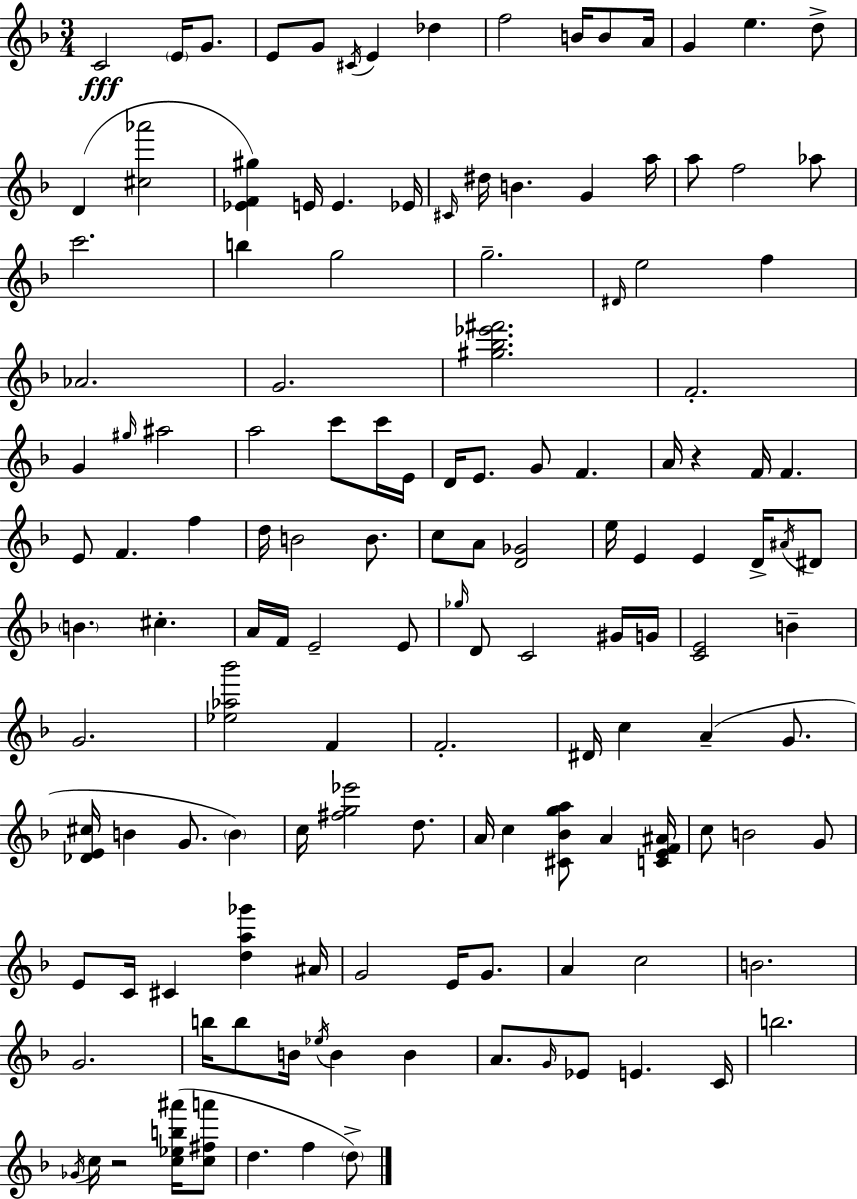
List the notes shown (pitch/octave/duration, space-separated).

C4/h E4/s G4/e. E4/e G4/e {C#4/s} E4/q Db5/q F5/h B4/s B4/e A4/s G4/q E5/q. D5/e D4/q [C#5,Ab6]/h [Eb4,F4,G#5]/q E4/s E4/q. Eb4/s {C#4/s} D#5/s B4/q. G4/q A5/s A5/e F5/h Ab5/e C6/h. B5/q G5/h G5/h. {D#4/s} E5/h F5/q Ab4/h. G4/h. [G#5,Bb5,Eb6,F#6]/h. F4/h. G4/q {G#5/s} A#5/h A5/h C6/e C6/s E4/s D4/s E4/e. G4/e F4/q. A4/s R/q F4/s F4/q. E4/e F4/q. F5/q D5/s B4/h B4/e. C5/e A4/e [D4,Gb4]/h E5/s E4/q E4/q D4/s {A#4/s} D#4/e B4/q. C#5/q. A4/s F4/s E4/h E4/e {Gb5/s} D4/e C4/h G#4/s G4/s [C4,E4]/h B4/q G4/h. [Eb5,Ab5,Bb6]/h F4/q F4/h. D#4/s C5/q A4/q G4/e. [Db4,E4,C#5]/s B4/q G4/e. B4/q C5/s [F#5,G5,Eb6]/h D5/e. A4/s C5/q [C#4,Bb4,G5,A5]/e A4/q [C4,E4,F4,A#4]/s C5/e B4/h G4/e E4/e C4/s C#4/q [D5,A5,Gb6]/q A#4/s G4/h E4/s G4/e. A4/q C5/h B4/h. G4/h. B5/s B5/e B4/s {Eb5/s} B4/q B4/q A4/e. {G4/s} Eb4/e E4/q. C4/s B5/h. {Gb4/s} C5/s R/h [C5,Eb5,B5,A#6]/s [C5,F#5,A6]/e D5/q. F5/q D5/e